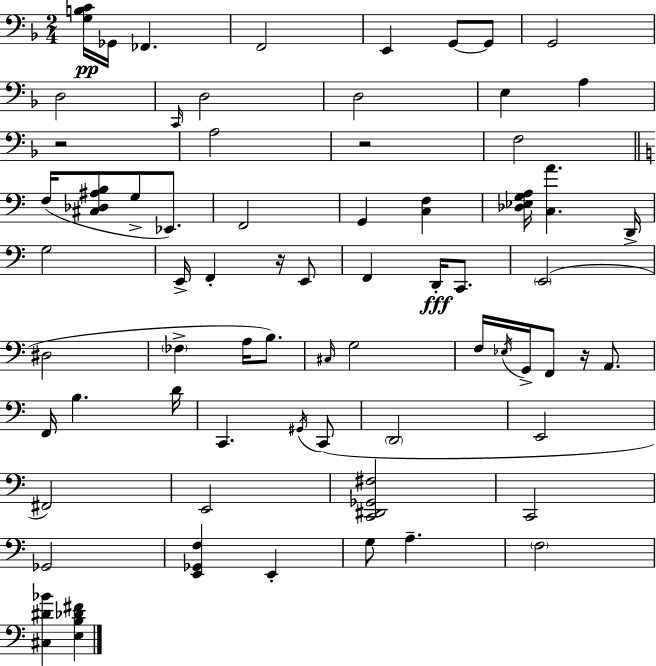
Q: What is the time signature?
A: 2/4